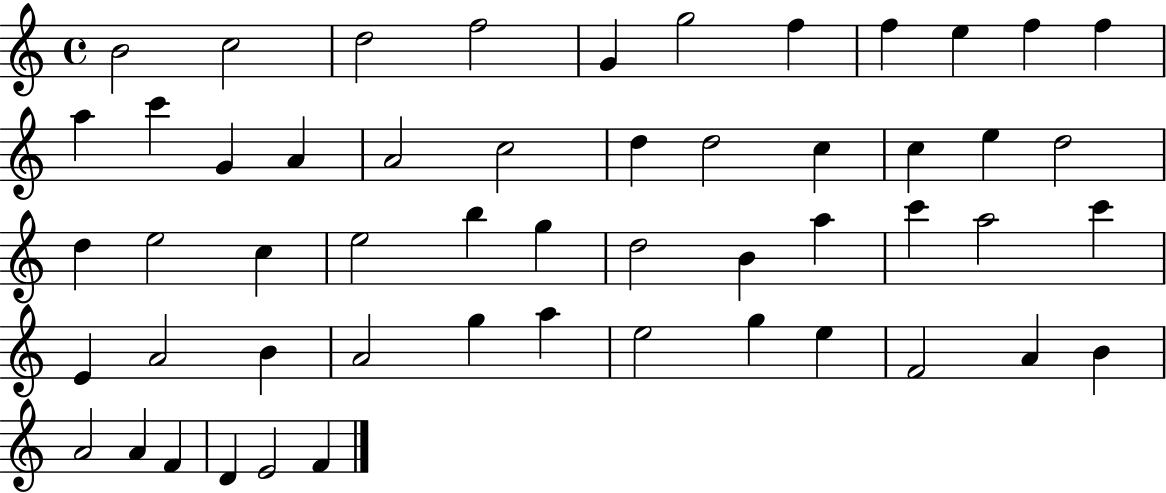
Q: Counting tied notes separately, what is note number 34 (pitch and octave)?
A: A5